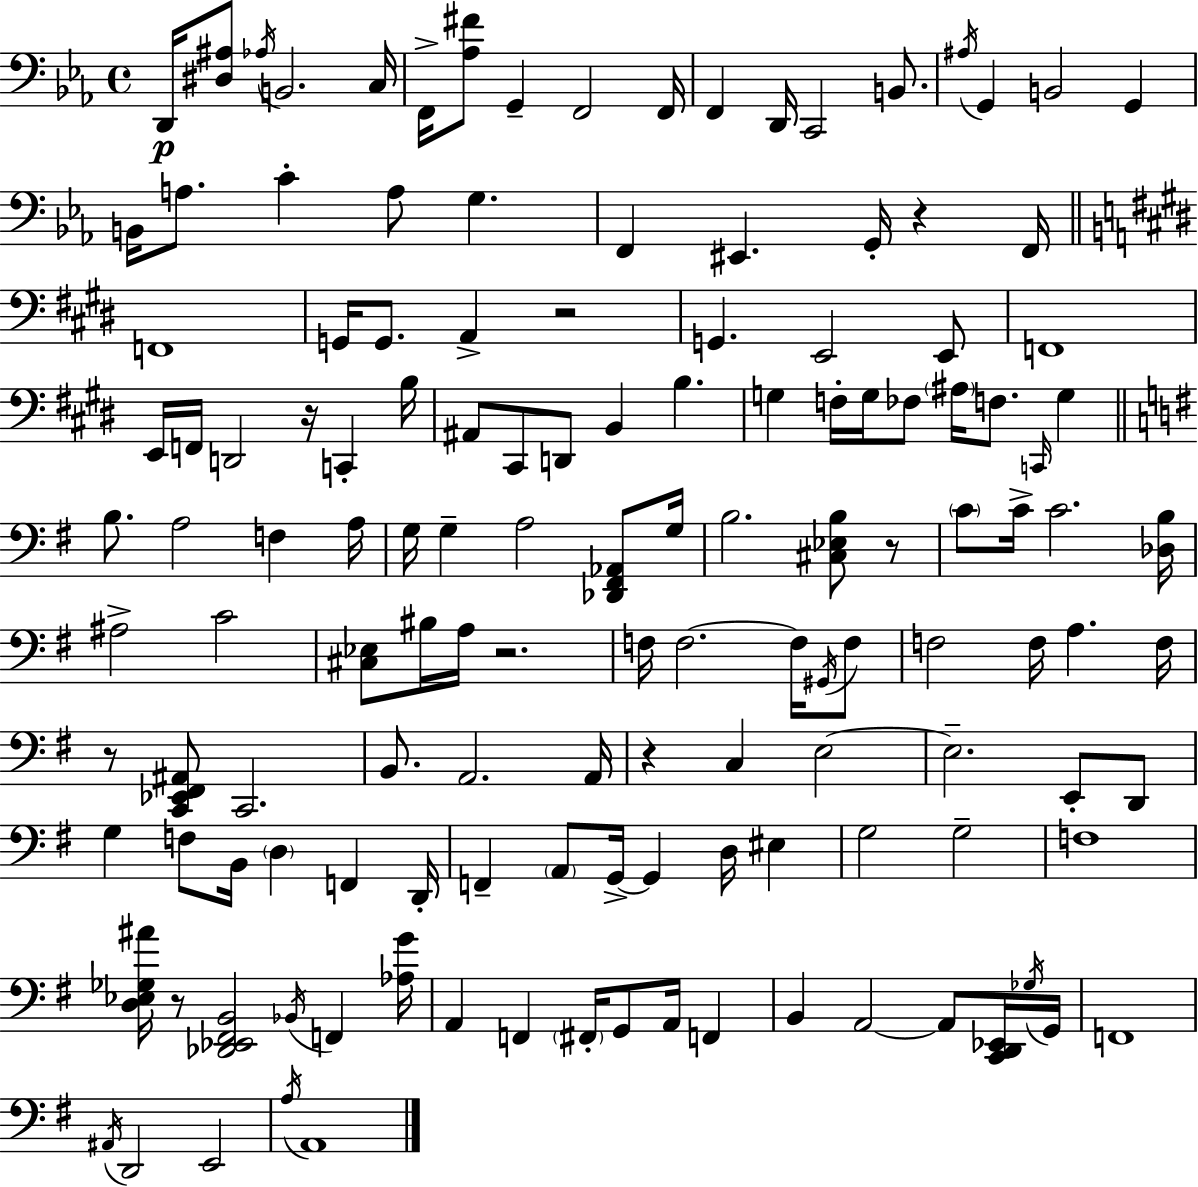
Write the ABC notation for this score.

X:1
T:
M:C
L:1/8
K:Eb clef=bass
!p!D,,/2 [^D,^A,] {/_A,/2} =B,,6 C,/2 | !accent!F,,/2 [A,^F] !tenuto!G,,2 =F,,4 =F,,/2 | F,,2 D,,/2 C,,4 =B,,3/2 | {/^A,/2} G,,2 =B,,4 G,,2 |
=B,,/2 =A,3/2 .C2 =A, G,3 | F,,2 ^E,,3 .G,,/2 z2 F,,/2 ||
K:E clef=bass
=F,,8 | =G,,/2 =G,,3/2 !accent!A,,2 z4 | =G,,3 E,,4 E,, | =F,,8 |
E,,/2 =F,,/2 =D,,4 z/2 .=C,,2 B,/2 | ^A,, C,, =D,, B,,2 B,3 | =G,2 .=F,/2 =G,/2 _F, ^A,/2 =F,3/2 {=C,,/2} =G,2 ||
K:G clef=bass
B,3/2 A,4 =F,2 A,/2 | G,/2 !tenuto!G,2 A,4 [_D,,F,,_A,,] G,/2 | B,6 [^C,_E,B,] z | C !accent!C/2 C6 [_D,B,]/2 |
!accent!^A,4 C4 | [^C,_E,] ^B,/2 A,/2 z6 | =F,/2 =F,6- =F,/2 {/^G,,/2} =F, | =F,4 =F,/2 A,3 =F,/2 |
z [C,,_E,,F,,^A,,] C,,6 | B,,3/2 A,,6 A,,/2 | z2 C,2 E,4- | !tenuto!E,6 .E,, D,, |
G,2 =F, B,,/2 D,2 =F,,2 .D,,/2 | !tenuto!=F,,2 A,, !accent!G,,/2- G,,2 D,/2 ^E,2 | G,4 !tenuto!G,4 | =F,8 |
[D,_E,_G,^A]/2 z [_D,,_E,,F,,B,,]4 {/_B,,/2} =F,,2 [_A,=G]/2 | A,,2 =F,,2 .^F,,/2 G,, A,,/2 =F,,2 | B,,2 A,,4- A,, [C,,D,,_E,,]/2 {/_G,/2} =G,,/2 | =F,,8 |
{/^A,,/2} D,,4 E,,4 | {/A,/2} A,,8 |]